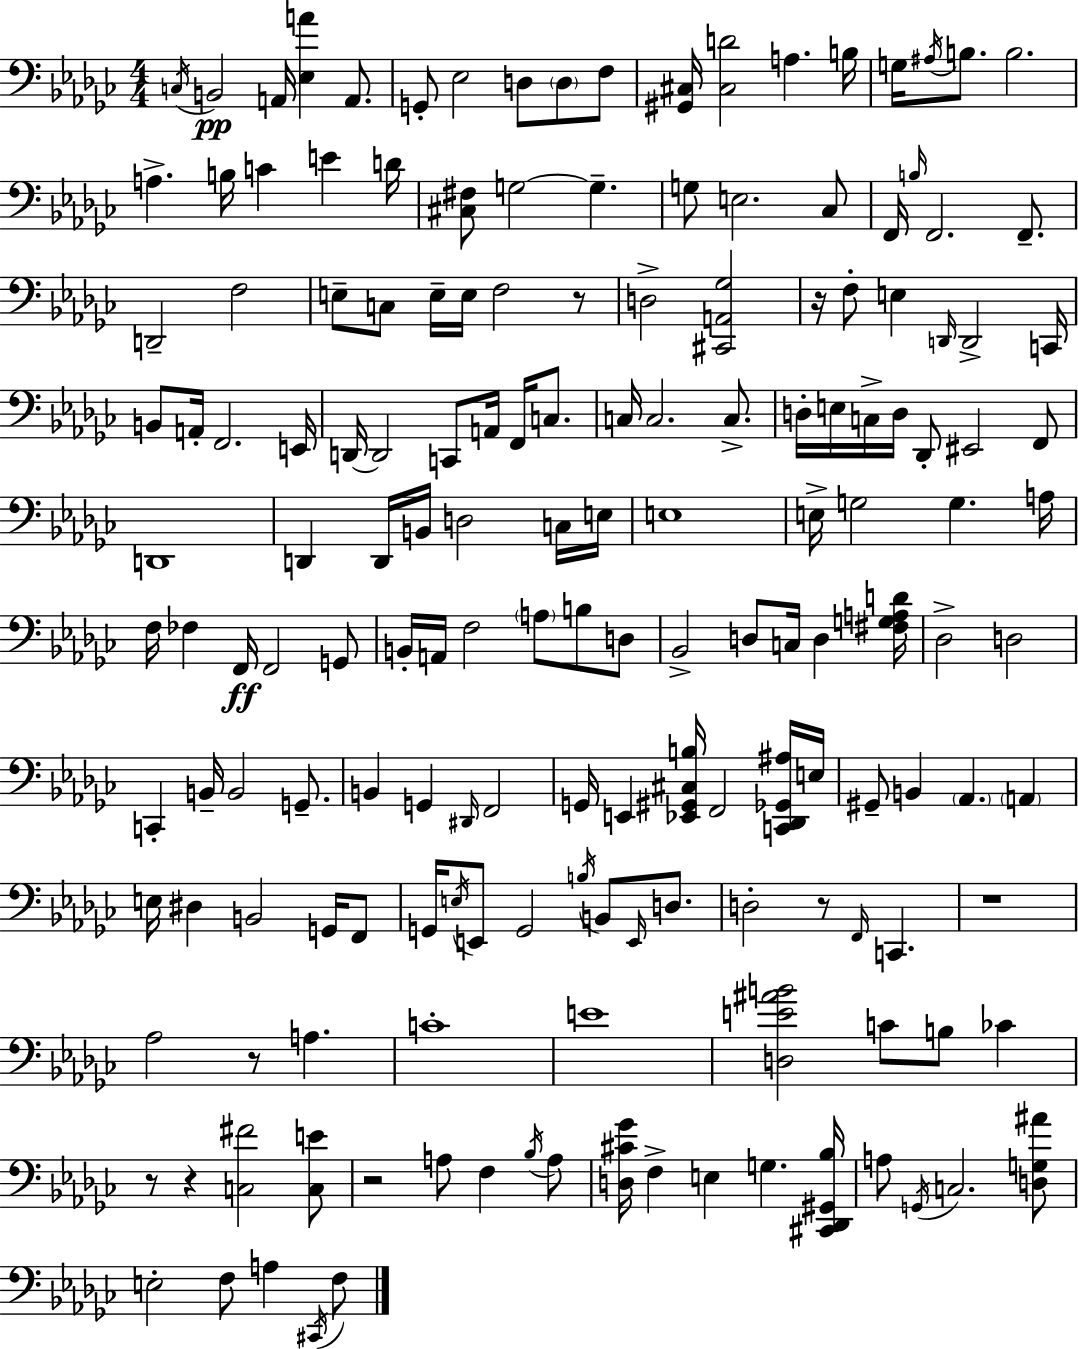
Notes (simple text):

{C3/s} B2/h A2/s [Eb3,A4]/q A2/e. G2/e Eb3/h D3/e D3/e F3/e [G#2,C#3]/s [C#3,D4]/h A3/q. B3/s G3/s {A#3/s} B3/e. B3/h. A3/q. B3/s C4/q E4/q D4/s [C#3,F#3]/e G3/h G3/q. G3/e E3/h. Cb3/e F2/s {B3/s} F2/h. F2/e. D2/h F3/h E3/e C3/e E3/s E3/s F3/h R/e D3/h [C#2,A2,Gb3]/h R/s F3/e E3/q {D2/s} D2/h C2/s B2/e A2/s F2/h. E2/s D2/s D2/h C2/e A2/s F2/s C3/e. C3/s C3/h. C3/e. D3/s E3/s C3/s D3/s Db2/e E#2/h F2/e D2/w D2/q D2/s B2/s D3/h C3/s E3/s E3/w E3/s G3/h G3/q. A3/s F3/s Fb3/q F2/s F2/h G2/e B2/s A2/s F3/h A3/e B3/e D3/e Bb2/h D3/e C3/s D3/q [F#3,G3,A3,D4]/s Db3/h D3/h C2/q B2/s B2/h G2/e. B2/q G2/q {D#2/s} F2/h G2/s E2/q [Eb2,G#2,C#3,B3]/s F2/h [C2,Db2,Gb2,A#3]/s E3/s G#2/e B2/q Ab2/q. A2/q E3/s D#3/q B2/h G2/s F2/e G2/s {E3/s} E2/e G2/h {B3/s} B2/e {E2/s} D3/e. D3/h R/e {F2/s} C2/q. R/w Ab3/h R/e A3/q. C4/w E4/w [D3,E4,A#4,B4]/h C4/e B3/e Cb4/q R/e R/q [C3,F#4]/h [C3,E4]/e R/h A3/e F3/q {Bb3/s} A3/e [D3,C#4,Gb4]/s F3/q E3/q G3/q. [C#2,Db2,G#2,Bb3]/s A3/e {G2/s} C3/h. [D3,G3,A#4]/e E3/h F3/e A3/q {C#2/s} F3/e